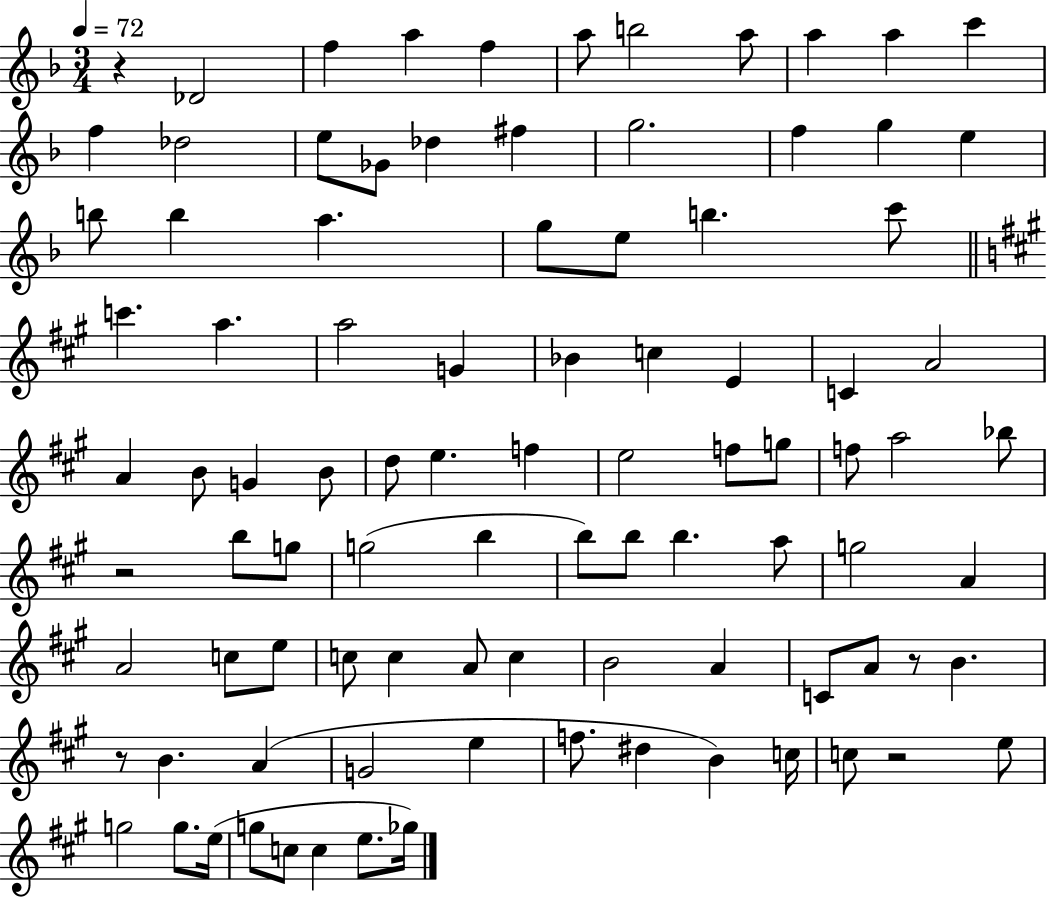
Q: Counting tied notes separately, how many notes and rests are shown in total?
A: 94